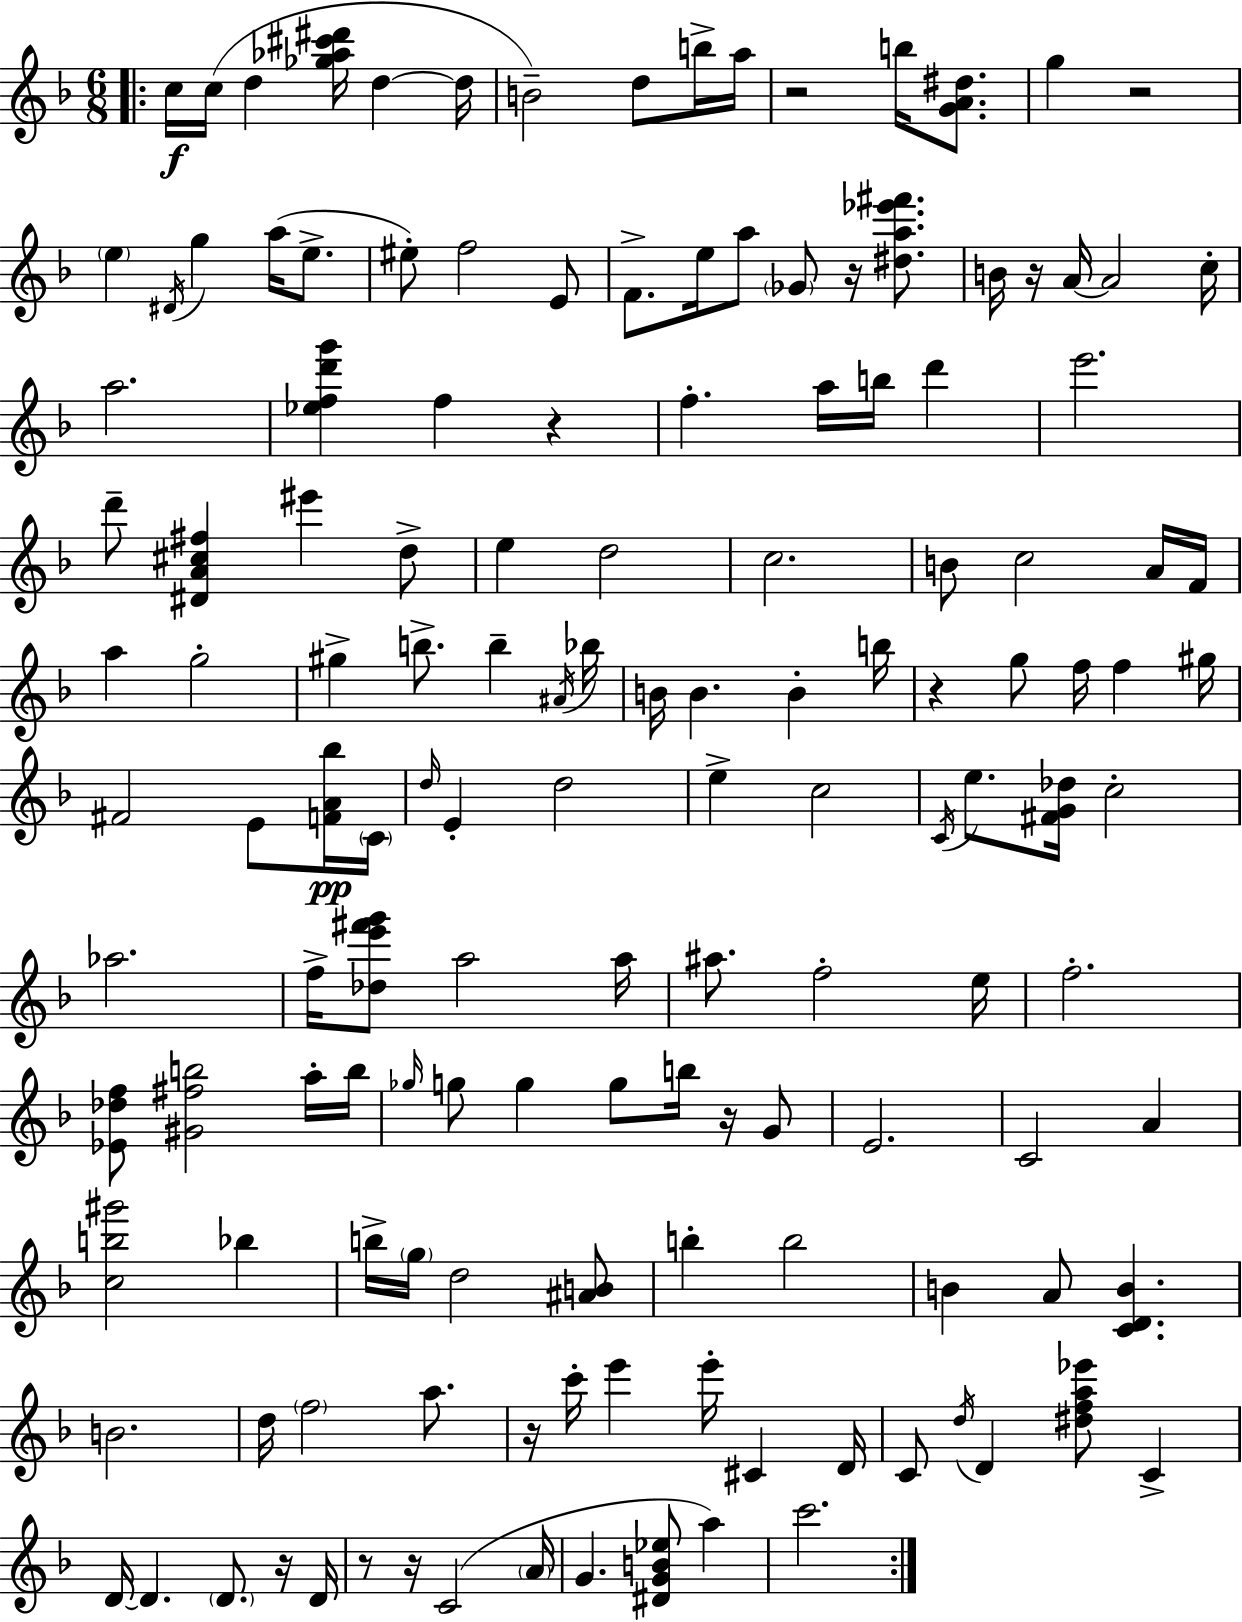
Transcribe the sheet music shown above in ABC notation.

X:1
T:
M:6/8
L:1/8
K:F
|: !f!c/2 (c/2 d2 [_g_a^c'^d']/2 =d2- =d/2 | !tenuto!=B4) d !accent!=b/2 a/2 | z4 =b/2 [GA^d]3/2 | g2 z4 |
e2 {/^D/2} g2 (a/2 !accent!e3/2 | .^e) f4 =E | !accent!F3/2 e/2 a _G z/2 [^da_e'^f']3/2 | =B/2 z/2 A/2- A4 .c/2 |
a6 | [_efd'g']2 f2 z2 | .f3 a/2 =b/2 d'2 | e'6 |
!tenuto!d' [^DA^c^f]2 ^e'2 !accent!=d | e2 d4 | c6 | =B c4 A/2 F/2 |
a2 .g4 | !accent!^g2 !accent!=b3/2 !tenuto!=b2 {/^A/2} _b/2 | =B/2 =B3 .=B2 =b/2 | z2 g f/2 f2 ^g/2 |
^F4 E !pp![=FAb]/2 C/2 | {d/2} .E2 d4 | !accent!e2 c4 | {/C/2} e3/2 [^FG_d]/2 .c4 |
_a6 | !accent!f/2 [_de'^f'g'] a4 a/2 | ^a3/2 .f4 e/2 | .f6 |
[_E_df] [^G^f=b]4 .a/2 =b/2 | {_g/2} =g =g2 =g =b/2 z/2 =G | E6 | C4 A2 |
[c=b^g']4 _b2 | !accent!=b/2 g/2 d4 [^A=B] | .=b2 =b4 | =B2 A [CD=B]3 |
=B6 | d/2 f4 a3/2 | z/2 .c'/2 e'2 .e'/2 ^C2 D/2 | C {/d/2} D2 [^dfa_e'] !accent!C2 |
D/2- D3 D3/2 z/2 D/2 | z z/2 (C4 A/2 | G3 [^DG=B_e] a2) | c'6 :|